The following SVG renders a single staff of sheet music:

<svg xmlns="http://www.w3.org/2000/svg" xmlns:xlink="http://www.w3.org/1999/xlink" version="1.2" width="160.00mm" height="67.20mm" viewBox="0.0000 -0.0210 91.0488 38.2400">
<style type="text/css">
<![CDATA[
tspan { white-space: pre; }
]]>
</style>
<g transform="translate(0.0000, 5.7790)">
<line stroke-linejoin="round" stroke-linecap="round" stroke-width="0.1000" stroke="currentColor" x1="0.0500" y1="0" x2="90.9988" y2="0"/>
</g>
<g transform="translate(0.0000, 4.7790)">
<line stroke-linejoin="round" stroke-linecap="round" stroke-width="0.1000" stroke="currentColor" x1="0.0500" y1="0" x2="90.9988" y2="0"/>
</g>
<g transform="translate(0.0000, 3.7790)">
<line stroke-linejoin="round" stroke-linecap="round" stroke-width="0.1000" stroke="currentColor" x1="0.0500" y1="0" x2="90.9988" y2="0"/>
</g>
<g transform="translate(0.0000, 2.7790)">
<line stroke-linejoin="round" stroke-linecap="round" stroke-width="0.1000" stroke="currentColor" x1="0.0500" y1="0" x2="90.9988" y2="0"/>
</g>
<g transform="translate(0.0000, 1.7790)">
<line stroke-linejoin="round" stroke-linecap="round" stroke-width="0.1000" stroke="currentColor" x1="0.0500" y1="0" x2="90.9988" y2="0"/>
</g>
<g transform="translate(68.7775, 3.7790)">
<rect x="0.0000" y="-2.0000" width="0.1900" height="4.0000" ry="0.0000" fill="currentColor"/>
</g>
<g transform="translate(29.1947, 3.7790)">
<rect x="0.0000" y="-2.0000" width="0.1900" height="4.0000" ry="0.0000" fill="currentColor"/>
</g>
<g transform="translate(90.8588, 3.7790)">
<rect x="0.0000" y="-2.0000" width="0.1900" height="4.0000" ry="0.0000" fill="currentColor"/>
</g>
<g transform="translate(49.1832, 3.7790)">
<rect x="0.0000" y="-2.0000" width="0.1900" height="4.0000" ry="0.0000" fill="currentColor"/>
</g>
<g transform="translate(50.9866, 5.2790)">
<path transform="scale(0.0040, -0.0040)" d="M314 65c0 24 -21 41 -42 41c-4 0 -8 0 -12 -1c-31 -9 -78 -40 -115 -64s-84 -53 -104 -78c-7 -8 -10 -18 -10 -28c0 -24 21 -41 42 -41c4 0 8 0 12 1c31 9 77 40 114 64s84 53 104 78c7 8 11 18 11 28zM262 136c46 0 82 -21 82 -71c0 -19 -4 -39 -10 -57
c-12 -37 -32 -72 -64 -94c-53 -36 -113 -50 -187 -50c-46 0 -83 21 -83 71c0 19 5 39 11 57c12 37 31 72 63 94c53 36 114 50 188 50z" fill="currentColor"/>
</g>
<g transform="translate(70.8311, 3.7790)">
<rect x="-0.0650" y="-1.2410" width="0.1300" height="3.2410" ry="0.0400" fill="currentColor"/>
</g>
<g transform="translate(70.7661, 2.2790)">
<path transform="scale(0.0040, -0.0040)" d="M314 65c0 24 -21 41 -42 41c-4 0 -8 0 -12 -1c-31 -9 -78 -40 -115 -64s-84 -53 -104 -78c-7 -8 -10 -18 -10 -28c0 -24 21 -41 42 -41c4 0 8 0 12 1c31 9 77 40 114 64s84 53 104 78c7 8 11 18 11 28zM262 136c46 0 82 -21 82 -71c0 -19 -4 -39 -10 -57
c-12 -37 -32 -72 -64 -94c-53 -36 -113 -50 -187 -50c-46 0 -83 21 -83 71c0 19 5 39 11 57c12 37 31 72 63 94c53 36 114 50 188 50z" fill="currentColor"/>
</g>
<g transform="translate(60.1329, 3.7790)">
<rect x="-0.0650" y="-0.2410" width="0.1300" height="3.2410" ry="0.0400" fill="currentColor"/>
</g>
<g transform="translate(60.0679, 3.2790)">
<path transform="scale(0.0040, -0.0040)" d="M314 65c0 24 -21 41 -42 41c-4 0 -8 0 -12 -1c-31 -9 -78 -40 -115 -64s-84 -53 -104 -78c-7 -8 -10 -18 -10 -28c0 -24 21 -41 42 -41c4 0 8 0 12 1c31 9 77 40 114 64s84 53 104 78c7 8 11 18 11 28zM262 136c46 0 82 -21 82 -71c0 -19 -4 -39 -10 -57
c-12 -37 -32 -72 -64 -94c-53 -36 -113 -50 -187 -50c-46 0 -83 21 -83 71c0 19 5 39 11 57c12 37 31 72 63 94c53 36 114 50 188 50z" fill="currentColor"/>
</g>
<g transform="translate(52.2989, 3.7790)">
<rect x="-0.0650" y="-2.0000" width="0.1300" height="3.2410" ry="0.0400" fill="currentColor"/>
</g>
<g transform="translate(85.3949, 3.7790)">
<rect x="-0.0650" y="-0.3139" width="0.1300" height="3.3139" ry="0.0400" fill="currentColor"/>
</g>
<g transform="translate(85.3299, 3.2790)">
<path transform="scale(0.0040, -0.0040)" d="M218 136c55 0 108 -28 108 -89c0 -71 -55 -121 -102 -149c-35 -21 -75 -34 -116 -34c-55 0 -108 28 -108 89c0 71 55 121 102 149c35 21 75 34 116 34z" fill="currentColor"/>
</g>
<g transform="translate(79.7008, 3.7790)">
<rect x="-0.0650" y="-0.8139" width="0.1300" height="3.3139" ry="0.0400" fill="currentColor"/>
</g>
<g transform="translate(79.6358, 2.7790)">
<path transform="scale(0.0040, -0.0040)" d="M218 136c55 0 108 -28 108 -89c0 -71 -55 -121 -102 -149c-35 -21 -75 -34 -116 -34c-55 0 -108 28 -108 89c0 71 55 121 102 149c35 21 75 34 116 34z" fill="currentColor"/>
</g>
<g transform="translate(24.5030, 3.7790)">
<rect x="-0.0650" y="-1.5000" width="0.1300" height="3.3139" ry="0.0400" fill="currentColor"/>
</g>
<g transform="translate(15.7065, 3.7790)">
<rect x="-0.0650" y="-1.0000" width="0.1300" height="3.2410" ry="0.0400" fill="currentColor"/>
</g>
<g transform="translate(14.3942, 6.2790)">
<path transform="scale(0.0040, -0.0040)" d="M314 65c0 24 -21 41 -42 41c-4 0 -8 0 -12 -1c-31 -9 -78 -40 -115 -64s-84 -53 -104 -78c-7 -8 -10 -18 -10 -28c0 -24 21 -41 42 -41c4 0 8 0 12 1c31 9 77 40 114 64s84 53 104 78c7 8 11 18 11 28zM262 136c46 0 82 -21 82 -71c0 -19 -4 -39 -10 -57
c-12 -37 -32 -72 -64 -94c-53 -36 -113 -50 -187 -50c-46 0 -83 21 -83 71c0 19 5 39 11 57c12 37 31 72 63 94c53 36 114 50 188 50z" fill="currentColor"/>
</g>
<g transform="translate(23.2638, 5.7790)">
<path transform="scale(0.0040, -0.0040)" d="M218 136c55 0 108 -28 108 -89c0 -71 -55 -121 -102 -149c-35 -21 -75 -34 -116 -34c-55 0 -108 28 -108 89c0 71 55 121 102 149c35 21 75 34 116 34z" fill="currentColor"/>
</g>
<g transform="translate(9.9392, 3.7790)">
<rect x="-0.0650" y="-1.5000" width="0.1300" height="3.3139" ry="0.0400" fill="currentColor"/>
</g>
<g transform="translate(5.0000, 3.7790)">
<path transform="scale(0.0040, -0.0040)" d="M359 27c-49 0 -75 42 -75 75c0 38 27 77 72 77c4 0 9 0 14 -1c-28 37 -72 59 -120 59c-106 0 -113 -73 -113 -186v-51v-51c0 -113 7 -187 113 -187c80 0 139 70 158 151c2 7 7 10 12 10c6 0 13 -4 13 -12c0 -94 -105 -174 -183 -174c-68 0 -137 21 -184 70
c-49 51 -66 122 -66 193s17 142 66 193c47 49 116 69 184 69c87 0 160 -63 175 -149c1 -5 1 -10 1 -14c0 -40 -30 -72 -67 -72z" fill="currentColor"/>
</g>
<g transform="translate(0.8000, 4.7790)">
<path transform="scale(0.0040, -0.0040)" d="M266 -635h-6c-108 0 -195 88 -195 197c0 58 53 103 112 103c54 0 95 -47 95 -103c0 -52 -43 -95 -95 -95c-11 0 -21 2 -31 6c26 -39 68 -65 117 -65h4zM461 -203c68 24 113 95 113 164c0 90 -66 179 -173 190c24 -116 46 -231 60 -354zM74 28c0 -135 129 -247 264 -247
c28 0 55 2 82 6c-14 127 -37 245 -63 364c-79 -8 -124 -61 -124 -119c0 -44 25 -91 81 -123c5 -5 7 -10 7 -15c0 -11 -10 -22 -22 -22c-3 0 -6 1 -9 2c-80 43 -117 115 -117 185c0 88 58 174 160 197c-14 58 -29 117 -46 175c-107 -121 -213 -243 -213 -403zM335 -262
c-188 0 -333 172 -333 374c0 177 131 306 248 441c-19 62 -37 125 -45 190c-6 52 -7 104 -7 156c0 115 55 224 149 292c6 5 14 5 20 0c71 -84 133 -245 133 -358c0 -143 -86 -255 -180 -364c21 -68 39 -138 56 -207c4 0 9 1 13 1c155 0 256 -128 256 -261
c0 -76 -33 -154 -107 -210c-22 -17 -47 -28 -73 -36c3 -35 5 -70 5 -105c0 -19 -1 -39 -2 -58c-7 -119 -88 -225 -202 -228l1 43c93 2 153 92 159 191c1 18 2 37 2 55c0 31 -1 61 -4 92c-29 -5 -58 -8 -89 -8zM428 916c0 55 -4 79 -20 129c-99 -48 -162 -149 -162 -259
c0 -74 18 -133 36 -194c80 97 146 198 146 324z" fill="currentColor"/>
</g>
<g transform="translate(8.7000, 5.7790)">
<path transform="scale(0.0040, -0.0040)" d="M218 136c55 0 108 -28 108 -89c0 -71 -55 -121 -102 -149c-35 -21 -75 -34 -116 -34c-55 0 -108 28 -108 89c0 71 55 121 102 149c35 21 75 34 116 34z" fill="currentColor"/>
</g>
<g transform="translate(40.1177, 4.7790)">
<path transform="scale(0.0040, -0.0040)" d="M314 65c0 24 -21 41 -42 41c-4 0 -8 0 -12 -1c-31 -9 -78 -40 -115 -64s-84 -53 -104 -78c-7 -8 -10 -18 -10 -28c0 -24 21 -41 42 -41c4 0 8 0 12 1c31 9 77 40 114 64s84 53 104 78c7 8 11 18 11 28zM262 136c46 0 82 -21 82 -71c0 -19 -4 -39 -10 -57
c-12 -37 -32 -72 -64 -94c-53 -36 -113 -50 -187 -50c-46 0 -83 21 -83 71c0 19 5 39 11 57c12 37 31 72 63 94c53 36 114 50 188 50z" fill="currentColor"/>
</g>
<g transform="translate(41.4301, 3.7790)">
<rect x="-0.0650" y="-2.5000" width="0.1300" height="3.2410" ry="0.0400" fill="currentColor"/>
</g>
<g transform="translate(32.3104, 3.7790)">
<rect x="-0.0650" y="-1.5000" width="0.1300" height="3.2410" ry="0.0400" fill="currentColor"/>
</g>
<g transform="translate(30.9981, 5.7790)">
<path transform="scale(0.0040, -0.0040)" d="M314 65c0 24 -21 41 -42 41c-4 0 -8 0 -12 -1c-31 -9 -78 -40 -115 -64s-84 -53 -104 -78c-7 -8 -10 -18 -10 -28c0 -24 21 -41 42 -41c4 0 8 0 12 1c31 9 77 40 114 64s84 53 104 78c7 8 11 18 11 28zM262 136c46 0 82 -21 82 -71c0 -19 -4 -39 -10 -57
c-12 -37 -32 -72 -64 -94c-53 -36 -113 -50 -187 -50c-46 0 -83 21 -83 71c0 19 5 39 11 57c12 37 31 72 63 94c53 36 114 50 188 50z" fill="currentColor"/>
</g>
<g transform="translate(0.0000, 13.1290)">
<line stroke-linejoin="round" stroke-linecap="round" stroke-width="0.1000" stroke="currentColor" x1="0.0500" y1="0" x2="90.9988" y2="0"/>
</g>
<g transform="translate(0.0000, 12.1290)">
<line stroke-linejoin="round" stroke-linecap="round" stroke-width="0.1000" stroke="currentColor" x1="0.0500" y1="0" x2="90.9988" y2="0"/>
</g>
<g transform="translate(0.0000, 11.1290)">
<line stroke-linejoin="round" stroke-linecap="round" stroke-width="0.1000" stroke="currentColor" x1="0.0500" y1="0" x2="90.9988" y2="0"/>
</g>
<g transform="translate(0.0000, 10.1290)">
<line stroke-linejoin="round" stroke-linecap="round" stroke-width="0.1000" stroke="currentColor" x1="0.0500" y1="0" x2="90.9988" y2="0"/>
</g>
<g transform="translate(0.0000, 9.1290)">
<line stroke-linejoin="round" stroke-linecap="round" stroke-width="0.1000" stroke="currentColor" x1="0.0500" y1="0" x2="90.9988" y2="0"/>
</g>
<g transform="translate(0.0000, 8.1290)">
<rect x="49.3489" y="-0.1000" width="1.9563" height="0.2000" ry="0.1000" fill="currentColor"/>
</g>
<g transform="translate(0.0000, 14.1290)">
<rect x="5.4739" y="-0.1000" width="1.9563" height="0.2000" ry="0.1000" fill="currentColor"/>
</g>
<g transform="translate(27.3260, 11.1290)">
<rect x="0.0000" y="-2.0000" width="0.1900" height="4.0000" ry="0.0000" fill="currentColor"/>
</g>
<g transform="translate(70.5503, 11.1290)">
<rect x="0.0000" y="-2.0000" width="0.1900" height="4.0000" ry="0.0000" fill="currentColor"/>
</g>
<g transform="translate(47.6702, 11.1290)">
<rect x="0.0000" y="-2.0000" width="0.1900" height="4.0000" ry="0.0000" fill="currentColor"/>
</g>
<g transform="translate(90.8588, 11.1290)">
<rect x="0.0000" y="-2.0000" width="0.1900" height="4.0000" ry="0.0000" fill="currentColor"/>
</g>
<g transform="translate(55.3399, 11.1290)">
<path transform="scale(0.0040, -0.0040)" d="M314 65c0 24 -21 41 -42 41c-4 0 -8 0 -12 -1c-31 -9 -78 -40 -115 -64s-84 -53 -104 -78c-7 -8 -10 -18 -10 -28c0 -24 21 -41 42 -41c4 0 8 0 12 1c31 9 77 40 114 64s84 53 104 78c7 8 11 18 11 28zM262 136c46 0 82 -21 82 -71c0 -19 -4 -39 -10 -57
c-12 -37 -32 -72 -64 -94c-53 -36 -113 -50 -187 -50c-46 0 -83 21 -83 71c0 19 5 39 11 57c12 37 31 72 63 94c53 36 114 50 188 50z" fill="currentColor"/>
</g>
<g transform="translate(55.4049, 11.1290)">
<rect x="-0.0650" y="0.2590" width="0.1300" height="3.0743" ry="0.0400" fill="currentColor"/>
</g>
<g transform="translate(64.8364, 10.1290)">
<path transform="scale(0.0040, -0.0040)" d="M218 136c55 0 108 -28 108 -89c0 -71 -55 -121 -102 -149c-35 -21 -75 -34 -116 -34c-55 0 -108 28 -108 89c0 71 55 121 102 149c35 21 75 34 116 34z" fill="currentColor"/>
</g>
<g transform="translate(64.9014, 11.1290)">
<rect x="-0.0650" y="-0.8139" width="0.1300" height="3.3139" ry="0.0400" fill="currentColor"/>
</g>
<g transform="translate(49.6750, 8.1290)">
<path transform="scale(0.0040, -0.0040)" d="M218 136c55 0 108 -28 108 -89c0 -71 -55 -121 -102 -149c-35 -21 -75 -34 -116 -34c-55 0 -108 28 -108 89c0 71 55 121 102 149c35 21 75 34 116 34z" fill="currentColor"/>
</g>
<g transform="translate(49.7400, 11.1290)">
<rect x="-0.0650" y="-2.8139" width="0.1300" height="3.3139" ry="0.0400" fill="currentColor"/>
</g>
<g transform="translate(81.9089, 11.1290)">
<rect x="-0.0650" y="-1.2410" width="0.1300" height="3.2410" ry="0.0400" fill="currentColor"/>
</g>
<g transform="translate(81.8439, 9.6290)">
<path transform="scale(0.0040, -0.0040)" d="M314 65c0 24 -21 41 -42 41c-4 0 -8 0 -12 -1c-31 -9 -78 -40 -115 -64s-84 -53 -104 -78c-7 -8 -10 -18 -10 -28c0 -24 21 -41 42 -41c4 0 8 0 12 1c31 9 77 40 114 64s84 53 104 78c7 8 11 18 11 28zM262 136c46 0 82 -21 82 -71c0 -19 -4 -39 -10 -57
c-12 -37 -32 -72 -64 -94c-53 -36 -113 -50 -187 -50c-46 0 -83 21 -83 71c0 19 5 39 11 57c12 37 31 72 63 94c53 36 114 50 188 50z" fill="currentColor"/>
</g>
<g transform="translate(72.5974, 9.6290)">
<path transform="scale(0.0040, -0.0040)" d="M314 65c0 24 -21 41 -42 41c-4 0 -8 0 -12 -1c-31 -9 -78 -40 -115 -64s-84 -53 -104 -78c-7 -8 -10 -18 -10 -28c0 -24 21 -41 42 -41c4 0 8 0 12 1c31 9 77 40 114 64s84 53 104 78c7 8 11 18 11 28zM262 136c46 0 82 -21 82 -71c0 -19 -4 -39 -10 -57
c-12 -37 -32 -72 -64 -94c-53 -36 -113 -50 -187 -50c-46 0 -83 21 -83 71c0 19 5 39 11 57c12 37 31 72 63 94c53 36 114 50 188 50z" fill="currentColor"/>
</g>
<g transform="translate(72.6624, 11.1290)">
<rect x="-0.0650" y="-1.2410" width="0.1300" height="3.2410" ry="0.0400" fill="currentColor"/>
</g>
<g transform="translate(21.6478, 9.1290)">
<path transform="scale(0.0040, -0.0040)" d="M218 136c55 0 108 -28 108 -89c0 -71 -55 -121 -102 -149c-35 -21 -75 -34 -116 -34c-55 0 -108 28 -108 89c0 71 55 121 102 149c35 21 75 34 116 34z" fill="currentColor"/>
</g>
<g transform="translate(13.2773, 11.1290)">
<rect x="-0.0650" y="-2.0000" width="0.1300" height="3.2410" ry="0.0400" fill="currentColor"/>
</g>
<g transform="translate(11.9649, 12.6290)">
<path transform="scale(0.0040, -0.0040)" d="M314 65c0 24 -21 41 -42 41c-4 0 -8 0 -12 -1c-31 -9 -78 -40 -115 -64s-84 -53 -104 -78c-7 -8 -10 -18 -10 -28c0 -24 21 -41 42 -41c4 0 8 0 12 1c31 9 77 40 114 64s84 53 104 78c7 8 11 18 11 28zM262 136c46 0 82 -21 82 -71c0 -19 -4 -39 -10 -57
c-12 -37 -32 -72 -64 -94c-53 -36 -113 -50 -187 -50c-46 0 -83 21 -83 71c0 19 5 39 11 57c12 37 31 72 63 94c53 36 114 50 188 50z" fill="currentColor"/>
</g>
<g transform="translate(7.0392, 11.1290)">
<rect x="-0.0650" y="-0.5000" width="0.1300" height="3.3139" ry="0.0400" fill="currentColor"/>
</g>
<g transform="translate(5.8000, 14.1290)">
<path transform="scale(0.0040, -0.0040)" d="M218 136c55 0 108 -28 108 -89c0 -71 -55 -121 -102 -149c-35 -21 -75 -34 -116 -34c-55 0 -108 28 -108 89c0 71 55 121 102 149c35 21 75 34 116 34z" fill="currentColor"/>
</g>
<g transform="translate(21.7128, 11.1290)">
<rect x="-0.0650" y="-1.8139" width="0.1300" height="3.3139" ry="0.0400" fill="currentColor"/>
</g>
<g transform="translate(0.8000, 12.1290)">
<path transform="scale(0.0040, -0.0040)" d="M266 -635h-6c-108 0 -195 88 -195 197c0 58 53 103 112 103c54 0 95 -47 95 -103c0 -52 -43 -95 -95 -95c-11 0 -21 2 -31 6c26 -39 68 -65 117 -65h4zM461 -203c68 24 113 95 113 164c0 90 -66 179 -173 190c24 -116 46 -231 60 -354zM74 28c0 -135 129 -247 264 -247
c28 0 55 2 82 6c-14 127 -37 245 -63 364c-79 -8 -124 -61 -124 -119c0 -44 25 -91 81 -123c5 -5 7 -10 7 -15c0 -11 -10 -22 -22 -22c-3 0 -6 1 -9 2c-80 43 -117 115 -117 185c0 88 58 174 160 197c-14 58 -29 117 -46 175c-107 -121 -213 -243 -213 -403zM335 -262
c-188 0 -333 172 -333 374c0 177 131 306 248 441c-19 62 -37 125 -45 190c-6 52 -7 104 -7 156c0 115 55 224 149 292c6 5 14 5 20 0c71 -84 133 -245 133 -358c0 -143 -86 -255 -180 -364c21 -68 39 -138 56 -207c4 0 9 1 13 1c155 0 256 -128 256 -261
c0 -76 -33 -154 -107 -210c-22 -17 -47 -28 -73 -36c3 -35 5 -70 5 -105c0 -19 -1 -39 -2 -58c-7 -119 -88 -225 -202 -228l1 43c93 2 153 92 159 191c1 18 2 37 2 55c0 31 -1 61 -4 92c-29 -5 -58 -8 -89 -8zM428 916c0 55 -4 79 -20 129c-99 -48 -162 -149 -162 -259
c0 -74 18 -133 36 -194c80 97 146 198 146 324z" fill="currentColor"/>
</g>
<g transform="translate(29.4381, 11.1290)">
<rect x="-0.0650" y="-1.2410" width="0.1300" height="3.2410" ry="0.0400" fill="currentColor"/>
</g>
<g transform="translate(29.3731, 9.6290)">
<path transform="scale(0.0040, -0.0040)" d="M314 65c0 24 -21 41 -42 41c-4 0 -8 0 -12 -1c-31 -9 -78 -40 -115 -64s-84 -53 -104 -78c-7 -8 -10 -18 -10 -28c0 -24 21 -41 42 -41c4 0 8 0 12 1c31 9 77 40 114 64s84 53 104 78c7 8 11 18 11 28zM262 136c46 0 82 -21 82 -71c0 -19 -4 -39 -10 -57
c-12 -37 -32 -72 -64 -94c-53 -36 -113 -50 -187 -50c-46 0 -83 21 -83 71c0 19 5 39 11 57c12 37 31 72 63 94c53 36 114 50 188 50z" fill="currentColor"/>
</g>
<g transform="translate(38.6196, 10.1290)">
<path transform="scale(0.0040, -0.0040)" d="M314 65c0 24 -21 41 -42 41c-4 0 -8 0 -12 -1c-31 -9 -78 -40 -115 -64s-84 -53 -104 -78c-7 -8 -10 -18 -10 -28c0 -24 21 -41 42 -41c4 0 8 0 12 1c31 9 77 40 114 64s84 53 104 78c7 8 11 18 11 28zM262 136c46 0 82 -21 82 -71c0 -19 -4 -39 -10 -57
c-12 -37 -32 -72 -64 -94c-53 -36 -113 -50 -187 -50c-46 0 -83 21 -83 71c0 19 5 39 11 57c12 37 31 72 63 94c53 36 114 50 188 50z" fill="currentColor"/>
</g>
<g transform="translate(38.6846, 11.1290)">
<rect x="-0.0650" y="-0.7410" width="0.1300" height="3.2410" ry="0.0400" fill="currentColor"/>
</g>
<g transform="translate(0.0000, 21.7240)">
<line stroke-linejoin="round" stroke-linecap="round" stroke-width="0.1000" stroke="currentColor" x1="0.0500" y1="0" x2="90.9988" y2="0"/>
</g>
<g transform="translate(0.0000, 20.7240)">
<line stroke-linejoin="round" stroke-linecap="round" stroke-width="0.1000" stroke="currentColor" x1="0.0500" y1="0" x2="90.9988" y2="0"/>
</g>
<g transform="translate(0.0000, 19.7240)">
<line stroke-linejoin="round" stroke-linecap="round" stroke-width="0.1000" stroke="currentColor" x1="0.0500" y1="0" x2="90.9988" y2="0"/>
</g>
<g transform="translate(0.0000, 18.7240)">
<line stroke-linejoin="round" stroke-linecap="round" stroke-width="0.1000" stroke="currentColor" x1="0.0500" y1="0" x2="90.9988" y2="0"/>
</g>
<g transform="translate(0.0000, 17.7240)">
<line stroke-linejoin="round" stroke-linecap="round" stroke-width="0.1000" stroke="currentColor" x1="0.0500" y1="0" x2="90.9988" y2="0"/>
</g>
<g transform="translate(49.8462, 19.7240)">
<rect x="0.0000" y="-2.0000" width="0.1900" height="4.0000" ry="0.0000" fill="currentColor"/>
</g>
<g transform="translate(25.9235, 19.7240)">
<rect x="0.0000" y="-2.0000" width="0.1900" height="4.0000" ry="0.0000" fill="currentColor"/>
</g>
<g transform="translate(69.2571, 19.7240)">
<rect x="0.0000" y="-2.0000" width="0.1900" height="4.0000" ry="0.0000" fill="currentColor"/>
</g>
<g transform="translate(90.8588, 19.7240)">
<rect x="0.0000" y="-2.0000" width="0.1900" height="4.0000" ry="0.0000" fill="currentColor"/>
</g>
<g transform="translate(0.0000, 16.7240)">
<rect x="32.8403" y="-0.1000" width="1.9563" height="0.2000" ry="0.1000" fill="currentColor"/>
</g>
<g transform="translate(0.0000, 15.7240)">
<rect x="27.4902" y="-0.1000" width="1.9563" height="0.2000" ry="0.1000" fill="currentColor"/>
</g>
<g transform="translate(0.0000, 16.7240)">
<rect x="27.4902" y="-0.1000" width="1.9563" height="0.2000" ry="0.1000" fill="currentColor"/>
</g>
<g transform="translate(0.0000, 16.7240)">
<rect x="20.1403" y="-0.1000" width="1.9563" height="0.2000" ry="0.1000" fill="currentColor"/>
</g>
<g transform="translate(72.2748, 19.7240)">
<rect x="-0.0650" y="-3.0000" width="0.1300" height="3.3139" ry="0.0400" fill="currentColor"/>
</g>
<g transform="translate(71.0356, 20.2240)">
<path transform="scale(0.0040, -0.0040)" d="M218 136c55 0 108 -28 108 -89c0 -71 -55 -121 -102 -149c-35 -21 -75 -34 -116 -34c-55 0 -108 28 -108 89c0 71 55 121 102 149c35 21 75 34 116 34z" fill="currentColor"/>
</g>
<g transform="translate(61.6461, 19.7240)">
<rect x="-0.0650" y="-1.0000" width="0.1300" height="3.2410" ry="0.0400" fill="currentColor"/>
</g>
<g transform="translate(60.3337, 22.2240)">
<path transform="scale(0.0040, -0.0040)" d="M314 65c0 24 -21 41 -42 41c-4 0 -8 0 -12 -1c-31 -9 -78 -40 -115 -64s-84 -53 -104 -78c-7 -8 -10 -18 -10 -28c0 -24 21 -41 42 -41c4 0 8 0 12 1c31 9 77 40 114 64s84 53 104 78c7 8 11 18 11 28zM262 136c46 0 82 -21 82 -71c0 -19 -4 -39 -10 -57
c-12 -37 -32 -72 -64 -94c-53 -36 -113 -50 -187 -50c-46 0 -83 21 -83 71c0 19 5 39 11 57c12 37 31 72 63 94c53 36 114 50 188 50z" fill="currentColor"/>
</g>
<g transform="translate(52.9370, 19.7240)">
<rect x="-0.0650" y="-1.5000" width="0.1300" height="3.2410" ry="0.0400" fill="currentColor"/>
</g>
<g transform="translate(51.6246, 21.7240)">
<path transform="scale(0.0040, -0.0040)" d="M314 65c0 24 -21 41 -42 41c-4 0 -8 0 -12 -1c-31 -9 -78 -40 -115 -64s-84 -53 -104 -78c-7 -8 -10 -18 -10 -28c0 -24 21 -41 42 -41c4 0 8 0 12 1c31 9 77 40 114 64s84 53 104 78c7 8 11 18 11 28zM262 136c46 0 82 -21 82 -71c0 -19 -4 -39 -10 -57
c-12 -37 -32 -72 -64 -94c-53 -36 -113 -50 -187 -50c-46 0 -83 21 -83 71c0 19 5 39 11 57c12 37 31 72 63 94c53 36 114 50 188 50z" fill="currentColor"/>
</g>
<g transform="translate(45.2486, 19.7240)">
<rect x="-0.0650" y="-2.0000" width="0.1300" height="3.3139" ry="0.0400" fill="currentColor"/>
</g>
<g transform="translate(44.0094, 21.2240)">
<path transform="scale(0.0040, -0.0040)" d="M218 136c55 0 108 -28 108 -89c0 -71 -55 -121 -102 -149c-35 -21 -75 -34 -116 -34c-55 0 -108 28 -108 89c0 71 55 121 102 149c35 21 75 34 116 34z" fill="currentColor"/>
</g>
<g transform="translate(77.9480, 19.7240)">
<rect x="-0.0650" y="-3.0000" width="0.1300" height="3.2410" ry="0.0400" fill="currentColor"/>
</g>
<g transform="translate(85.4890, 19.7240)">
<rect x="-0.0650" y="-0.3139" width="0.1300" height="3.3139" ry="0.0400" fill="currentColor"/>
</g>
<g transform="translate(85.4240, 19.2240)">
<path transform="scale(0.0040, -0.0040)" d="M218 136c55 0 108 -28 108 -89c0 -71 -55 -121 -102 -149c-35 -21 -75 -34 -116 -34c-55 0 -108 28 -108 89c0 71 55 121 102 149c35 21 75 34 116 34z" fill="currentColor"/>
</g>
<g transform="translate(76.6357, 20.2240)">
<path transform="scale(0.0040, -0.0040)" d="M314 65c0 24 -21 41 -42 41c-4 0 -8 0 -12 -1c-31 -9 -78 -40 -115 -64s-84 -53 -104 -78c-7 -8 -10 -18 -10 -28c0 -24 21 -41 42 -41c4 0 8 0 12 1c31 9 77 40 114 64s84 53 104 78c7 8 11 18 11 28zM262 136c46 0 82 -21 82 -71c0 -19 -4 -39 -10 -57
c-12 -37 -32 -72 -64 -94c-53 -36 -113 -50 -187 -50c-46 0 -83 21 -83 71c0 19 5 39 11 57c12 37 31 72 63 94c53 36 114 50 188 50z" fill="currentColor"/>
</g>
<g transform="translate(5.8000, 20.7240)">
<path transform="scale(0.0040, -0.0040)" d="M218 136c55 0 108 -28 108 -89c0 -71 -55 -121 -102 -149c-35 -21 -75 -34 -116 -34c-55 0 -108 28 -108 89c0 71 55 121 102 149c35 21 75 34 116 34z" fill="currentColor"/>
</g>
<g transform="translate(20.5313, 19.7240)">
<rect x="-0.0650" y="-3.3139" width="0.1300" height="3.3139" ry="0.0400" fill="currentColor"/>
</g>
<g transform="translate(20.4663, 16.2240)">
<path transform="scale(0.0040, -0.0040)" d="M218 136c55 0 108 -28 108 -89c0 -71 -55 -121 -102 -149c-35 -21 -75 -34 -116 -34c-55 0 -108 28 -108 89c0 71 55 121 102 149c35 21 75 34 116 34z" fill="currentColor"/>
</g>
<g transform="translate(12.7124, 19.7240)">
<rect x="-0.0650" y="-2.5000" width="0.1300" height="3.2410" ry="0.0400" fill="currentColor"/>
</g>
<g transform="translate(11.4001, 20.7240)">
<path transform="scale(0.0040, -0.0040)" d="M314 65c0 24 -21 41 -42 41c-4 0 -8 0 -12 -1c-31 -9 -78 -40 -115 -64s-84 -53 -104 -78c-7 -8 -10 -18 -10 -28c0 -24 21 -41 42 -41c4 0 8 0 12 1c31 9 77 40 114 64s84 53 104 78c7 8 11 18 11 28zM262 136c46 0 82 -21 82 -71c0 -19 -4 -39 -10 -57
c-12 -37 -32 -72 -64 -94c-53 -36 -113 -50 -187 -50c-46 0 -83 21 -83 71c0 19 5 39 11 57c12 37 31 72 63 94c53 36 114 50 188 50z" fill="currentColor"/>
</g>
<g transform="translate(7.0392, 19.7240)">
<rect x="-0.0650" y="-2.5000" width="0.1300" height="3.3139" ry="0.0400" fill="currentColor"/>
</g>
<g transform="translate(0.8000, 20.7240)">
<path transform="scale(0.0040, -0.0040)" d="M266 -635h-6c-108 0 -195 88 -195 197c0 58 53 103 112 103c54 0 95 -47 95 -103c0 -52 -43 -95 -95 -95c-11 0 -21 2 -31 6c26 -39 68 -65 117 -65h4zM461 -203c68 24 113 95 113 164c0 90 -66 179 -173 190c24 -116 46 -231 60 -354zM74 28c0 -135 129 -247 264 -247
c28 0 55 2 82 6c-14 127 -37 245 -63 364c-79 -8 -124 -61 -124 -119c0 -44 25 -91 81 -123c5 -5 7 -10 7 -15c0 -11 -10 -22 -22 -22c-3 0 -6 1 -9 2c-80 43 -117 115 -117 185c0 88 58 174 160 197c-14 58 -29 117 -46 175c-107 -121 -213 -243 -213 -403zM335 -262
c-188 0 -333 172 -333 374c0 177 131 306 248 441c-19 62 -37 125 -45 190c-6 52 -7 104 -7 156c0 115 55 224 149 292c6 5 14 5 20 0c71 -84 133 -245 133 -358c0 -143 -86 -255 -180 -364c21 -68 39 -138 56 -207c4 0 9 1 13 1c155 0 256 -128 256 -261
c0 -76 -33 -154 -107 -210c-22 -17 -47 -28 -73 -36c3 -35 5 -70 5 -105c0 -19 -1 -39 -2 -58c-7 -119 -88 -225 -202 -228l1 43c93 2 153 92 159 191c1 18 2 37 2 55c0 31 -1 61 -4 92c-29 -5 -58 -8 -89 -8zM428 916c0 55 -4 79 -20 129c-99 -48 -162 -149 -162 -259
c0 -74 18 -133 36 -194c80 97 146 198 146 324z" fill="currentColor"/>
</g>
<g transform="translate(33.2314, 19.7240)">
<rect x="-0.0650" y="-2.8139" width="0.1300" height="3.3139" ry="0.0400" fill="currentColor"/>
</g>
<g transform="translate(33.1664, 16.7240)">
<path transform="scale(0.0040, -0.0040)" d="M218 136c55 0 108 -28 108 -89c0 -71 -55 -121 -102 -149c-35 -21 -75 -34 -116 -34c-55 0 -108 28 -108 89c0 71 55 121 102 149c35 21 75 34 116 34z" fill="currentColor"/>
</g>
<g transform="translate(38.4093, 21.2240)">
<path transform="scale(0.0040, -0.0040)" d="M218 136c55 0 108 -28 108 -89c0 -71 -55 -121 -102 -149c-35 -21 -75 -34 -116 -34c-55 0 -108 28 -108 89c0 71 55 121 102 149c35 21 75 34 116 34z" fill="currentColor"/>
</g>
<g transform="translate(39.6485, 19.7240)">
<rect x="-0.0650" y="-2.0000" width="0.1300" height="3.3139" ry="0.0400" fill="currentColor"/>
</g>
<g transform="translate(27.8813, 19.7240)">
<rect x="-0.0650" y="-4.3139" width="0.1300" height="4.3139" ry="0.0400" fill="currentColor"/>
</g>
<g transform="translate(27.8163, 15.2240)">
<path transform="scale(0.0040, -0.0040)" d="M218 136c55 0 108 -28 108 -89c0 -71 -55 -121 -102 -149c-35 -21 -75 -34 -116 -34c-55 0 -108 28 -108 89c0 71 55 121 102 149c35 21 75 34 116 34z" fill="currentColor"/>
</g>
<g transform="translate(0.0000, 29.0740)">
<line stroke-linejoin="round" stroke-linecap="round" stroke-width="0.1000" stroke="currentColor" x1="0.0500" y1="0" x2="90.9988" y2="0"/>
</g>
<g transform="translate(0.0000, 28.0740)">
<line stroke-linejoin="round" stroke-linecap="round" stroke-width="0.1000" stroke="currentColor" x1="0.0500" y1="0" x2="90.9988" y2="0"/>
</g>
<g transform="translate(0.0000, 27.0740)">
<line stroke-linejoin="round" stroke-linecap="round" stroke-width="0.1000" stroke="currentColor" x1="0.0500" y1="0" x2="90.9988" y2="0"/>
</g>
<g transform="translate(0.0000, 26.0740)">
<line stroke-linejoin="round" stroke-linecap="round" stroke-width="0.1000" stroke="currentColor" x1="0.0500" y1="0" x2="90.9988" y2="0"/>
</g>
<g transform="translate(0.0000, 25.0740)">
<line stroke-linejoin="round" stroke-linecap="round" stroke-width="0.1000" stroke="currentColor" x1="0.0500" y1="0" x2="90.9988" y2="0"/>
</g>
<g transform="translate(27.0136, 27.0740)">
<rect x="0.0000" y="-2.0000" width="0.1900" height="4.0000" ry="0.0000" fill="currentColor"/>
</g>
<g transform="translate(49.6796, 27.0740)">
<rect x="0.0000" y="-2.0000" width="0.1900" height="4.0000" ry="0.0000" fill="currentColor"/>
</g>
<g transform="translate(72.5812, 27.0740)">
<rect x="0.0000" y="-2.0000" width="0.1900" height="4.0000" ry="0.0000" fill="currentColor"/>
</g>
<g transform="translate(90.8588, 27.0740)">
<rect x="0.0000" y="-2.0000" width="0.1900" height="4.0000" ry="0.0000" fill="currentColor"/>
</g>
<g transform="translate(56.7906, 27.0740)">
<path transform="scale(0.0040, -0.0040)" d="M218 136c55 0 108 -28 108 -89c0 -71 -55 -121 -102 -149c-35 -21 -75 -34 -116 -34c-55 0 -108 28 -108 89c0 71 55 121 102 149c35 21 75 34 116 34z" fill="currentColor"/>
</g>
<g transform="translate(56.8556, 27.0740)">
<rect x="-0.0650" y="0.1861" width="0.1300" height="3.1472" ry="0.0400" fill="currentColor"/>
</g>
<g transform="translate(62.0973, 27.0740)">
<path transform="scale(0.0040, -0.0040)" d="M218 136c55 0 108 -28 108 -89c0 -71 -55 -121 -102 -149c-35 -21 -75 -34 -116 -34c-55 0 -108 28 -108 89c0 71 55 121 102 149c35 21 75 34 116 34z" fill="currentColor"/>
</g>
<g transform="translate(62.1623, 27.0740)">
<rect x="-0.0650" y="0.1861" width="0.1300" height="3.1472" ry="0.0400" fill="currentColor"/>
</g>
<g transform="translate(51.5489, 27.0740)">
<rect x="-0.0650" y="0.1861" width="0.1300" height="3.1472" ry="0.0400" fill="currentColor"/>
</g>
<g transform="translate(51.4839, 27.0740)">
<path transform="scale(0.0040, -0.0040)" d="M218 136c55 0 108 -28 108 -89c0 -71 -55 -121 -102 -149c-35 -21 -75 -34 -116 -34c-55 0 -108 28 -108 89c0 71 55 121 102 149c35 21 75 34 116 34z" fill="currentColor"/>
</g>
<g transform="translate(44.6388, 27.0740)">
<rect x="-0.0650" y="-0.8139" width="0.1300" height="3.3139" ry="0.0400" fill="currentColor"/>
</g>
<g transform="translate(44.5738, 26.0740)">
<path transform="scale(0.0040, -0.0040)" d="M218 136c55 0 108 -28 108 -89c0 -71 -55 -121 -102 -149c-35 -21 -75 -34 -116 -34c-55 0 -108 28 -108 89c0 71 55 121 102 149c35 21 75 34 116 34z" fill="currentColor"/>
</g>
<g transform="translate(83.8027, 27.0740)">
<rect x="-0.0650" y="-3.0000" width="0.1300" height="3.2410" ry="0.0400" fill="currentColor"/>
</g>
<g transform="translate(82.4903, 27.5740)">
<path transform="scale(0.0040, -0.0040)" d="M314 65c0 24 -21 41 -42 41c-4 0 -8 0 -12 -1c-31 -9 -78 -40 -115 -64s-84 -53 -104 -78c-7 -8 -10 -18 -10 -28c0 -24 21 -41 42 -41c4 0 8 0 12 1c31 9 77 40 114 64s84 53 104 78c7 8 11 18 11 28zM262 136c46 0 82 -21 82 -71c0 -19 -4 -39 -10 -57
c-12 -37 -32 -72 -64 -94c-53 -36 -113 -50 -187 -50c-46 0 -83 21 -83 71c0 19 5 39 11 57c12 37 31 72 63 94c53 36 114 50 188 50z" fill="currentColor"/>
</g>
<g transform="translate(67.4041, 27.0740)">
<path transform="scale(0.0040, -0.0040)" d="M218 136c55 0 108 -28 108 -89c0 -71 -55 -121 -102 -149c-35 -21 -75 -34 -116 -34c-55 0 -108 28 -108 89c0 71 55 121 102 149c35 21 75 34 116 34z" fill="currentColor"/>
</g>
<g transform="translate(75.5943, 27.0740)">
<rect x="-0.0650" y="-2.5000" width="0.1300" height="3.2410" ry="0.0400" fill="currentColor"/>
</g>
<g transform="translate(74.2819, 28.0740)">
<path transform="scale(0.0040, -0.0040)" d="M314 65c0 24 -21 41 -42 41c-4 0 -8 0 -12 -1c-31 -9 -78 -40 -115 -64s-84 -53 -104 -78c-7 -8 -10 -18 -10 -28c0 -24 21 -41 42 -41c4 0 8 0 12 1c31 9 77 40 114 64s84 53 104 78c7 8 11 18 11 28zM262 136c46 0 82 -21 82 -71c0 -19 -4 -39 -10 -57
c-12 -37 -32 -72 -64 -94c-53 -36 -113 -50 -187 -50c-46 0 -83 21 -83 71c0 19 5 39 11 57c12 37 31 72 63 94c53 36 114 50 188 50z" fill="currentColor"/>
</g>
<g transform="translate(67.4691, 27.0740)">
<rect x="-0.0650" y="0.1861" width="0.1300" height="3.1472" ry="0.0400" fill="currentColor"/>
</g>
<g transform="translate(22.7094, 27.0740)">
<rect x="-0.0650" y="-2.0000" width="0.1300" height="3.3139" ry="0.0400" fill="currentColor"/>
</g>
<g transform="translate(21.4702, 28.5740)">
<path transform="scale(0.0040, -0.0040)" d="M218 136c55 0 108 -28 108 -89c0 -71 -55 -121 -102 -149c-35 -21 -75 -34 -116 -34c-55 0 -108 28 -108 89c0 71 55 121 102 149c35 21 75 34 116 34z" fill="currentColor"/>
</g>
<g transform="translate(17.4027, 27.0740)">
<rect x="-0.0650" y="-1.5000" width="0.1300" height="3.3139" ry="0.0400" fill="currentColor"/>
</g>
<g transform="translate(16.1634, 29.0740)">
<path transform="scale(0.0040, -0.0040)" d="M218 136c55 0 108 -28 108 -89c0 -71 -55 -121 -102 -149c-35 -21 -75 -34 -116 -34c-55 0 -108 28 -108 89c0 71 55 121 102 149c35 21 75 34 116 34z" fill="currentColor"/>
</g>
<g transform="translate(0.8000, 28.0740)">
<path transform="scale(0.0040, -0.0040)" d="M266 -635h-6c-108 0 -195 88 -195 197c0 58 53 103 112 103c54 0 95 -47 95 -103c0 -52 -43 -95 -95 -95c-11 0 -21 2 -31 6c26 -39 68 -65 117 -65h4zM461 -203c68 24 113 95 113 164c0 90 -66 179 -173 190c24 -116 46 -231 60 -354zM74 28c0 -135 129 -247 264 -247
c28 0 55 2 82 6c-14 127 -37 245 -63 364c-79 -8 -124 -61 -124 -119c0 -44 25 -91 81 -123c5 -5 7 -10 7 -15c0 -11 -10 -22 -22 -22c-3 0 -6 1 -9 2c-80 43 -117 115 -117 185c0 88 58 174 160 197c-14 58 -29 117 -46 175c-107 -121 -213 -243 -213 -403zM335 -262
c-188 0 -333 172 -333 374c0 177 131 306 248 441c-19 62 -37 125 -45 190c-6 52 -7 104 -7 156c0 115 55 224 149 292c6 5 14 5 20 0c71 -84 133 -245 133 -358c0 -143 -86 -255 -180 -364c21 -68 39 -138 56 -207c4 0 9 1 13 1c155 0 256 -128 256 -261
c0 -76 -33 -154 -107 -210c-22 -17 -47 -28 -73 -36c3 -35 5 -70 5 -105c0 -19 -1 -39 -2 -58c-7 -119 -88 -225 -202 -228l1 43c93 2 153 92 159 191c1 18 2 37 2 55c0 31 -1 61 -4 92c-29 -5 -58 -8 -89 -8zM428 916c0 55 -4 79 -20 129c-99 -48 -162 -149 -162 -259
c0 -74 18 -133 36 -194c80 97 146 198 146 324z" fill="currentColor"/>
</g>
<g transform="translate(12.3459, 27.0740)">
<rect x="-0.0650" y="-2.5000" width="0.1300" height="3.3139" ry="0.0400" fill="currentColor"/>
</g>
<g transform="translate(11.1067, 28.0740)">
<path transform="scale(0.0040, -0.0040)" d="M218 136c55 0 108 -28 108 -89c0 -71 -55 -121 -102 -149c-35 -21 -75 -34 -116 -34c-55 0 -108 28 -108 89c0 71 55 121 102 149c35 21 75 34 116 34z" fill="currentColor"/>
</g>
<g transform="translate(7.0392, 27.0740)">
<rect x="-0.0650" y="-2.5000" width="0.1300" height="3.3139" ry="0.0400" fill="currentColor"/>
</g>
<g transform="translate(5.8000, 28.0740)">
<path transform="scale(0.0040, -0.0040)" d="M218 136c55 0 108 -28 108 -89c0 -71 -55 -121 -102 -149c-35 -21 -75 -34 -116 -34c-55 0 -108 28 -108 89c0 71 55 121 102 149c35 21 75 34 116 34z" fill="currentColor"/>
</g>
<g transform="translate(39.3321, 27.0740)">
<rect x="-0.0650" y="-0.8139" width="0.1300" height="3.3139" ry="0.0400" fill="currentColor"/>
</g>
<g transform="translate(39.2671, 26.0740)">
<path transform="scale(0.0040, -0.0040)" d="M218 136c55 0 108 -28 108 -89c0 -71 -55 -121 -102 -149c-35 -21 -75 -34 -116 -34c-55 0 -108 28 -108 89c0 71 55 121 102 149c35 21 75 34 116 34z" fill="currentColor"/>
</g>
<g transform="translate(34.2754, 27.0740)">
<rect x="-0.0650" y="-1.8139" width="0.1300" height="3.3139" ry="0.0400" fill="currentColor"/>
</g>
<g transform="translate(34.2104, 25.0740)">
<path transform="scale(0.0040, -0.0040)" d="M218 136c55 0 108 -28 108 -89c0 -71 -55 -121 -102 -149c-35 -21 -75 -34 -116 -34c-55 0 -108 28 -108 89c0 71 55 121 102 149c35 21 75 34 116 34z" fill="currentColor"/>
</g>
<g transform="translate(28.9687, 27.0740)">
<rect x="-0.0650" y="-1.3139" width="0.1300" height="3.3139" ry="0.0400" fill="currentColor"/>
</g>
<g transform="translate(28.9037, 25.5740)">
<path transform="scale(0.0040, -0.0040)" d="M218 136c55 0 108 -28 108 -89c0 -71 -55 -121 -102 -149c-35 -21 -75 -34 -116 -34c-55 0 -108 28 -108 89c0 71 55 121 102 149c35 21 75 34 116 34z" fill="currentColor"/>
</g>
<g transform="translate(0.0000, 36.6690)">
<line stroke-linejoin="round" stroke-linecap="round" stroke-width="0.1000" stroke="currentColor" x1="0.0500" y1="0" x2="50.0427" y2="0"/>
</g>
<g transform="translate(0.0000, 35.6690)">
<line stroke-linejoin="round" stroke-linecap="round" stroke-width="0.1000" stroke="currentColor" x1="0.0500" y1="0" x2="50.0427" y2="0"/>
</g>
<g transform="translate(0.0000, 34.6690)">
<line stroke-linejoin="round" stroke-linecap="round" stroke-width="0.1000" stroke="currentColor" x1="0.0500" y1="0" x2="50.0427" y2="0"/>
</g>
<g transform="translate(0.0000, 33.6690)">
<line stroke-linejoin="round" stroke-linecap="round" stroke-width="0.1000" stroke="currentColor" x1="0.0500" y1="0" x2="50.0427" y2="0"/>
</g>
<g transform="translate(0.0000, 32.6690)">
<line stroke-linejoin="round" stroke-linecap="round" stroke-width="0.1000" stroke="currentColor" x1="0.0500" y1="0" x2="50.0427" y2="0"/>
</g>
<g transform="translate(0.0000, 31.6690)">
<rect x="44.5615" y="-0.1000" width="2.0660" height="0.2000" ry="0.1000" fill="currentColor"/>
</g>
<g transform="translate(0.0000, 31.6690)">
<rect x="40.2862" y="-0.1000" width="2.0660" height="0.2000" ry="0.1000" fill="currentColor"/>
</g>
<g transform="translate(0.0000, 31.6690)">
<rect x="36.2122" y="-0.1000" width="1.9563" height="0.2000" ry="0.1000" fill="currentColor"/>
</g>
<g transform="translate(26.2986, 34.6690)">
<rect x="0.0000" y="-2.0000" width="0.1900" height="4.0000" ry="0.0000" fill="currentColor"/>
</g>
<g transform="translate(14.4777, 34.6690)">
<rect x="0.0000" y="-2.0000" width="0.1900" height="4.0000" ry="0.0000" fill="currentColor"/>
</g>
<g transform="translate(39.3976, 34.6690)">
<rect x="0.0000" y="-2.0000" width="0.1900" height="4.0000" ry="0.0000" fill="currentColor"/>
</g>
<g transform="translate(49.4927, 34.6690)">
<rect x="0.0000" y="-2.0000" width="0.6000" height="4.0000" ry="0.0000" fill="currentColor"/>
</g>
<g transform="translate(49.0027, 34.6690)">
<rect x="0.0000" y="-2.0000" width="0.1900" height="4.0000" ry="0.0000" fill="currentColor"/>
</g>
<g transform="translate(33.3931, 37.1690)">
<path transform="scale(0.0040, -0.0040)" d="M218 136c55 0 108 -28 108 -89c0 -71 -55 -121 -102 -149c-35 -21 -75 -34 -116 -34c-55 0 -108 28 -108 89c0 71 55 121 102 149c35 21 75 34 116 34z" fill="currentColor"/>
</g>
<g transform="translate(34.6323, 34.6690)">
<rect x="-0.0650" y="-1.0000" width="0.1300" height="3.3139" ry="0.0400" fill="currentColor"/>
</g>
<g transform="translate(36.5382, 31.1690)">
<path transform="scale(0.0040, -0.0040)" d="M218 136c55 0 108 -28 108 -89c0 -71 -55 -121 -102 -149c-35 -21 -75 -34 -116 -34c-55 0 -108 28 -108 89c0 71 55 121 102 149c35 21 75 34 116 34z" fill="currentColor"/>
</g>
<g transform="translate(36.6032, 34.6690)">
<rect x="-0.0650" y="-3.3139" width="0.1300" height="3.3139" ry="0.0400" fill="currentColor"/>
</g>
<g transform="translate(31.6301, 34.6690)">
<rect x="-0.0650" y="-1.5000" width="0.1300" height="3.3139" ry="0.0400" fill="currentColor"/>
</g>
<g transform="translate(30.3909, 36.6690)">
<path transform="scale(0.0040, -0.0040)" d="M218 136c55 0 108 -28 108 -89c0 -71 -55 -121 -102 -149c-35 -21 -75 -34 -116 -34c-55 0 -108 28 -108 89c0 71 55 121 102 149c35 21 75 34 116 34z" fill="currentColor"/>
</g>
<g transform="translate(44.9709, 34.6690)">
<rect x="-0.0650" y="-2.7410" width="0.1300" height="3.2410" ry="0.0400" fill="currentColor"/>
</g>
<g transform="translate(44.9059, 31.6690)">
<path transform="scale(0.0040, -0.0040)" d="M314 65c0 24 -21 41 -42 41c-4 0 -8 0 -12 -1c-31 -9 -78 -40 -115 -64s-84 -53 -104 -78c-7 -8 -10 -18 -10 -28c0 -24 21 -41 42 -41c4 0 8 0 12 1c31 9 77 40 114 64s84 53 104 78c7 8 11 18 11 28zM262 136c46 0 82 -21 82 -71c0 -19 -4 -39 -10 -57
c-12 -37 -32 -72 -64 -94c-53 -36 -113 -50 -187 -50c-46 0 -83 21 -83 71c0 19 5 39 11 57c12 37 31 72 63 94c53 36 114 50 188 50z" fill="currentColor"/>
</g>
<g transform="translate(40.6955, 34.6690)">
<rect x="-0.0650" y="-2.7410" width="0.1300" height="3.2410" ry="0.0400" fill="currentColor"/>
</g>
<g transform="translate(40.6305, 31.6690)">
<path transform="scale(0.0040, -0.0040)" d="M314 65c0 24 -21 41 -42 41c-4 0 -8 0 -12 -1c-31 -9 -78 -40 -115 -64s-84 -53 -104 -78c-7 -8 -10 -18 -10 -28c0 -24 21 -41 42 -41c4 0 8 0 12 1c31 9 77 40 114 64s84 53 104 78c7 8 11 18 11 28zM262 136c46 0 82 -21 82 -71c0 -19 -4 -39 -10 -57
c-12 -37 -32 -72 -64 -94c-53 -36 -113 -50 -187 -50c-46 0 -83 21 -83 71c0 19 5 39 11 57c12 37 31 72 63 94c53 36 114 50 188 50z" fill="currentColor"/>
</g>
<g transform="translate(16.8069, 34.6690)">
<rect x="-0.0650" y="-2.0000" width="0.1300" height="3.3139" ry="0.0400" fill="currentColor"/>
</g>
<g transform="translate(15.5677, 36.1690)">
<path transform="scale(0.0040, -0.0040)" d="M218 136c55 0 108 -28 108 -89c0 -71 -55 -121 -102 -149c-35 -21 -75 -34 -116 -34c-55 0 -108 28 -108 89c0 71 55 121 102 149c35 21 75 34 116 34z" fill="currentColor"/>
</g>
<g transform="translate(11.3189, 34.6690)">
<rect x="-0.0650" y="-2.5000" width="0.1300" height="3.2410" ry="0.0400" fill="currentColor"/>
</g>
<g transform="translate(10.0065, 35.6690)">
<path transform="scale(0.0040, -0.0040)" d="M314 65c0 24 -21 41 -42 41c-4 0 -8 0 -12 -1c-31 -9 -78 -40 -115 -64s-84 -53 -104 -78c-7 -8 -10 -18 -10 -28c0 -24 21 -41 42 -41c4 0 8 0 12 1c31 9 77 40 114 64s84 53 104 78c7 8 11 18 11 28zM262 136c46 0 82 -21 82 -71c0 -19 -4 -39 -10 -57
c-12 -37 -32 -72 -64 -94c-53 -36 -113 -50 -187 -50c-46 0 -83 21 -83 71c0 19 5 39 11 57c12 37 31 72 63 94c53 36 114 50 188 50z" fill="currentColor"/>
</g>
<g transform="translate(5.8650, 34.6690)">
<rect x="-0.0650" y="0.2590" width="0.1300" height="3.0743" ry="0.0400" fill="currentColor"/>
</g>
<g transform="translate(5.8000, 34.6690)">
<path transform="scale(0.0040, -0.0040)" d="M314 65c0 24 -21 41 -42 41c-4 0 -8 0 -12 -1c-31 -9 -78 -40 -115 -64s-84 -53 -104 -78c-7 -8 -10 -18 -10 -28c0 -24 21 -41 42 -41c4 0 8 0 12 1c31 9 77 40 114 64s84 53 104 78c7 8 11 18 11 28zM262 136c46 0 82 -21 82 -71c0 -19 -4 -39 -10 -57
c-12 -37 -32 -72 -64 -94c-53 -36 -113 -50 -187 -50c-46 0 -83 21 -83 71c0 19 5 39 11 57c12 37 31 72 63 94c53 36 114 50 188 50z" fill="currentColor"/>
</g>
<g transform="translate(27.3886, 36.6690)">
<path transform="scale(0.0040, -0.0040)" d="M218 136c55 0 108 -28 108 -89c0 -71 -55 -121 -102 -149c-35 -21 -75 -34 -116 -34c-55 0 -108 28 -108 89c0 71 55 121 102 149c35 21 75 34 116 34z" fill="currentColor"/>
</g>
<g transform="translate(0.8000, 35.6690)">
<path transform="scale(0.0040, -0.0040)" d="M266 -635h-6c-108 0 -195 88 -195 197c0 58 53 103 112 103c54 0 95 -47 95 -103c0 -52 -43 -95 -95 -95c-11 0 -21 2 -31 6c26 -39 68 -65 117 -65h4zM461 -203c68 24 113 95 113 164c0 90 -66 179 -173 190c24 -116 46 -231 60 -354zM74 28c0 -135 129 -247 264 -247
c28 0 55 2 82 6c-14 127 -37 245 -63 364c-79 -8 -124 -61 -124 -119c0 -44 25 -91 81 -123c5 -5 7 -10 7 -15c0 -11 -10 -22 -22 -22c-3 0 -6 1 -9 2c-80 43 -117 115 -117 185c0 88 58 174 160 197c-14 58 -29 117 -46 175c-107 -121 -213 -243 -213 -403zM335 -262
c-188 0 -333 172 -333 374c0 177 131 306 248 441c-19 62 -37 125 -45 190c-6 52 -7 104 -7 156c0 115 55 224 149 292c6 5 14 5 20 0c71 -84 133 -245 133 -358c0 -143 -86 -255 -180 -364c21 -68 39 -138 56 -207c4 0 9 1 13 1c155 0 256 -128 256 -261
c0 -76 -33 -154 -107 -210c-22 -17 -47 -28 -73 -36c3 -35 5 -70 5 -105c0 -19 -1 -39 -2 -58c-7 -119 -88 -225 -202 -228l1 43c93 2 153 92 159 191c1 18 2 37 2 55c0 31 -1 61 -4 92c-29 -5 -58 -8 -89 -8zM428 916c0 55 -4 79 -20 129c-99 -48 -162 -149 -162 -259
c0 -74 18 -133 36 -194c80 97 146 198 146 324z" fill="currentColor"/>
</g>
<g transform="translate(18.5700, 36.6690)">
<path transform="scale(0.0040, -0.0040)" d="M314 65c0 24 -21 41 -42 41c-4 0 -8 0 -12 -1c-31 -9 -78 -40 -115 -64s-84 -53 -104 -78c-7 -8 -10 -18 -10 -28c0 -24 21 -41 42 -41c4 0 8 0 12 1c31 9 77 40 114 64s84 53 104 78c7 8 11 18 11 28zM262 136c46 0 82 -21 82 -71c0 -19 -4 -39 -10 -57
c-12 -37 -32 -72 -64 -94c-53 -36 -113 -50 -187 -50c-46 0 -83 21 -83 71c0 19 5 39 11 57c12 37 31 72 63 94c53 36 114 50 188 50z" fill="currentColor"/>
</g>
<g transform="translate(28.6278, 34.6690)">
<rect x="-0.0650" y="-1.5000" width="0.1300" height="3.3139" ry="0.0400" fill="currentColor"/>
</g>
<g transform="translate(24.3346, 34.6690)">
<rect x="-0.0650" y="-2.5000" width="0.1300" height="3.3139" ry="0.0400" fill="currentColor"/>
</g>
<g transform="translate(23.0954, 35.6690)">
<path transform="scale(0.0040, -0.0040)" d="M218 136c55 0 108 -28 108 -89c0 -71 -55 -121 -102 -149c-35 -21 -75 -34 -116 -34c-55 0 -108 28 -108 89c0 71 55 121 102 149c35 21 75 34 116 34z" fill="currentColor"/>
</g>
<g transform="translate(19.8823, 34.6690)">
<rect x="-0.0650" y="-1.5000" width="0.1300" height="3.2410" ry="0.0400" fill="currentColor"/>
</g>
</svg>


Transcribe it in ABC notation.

X:1
T:
M:C
L:1/8
K:C
E2 D4 E2 | E4 G4 | F4 c4 | e4 d2 c2 |
C2 F4 f2 | e4 d4 | a2 B4 d2 | e4 e4 |
G2 G4 b2 | d'2 a2 F2 F2 | E4 D4 | A2 A4 c2 |
G2 G2 E2 F2 | e2 f2 d2 d2 | B2 B2 B2 B2 | G4 A4 |
B4 G4 | F2 E4 G2 | E2 E2 D2 b2 | a4 a4 |]